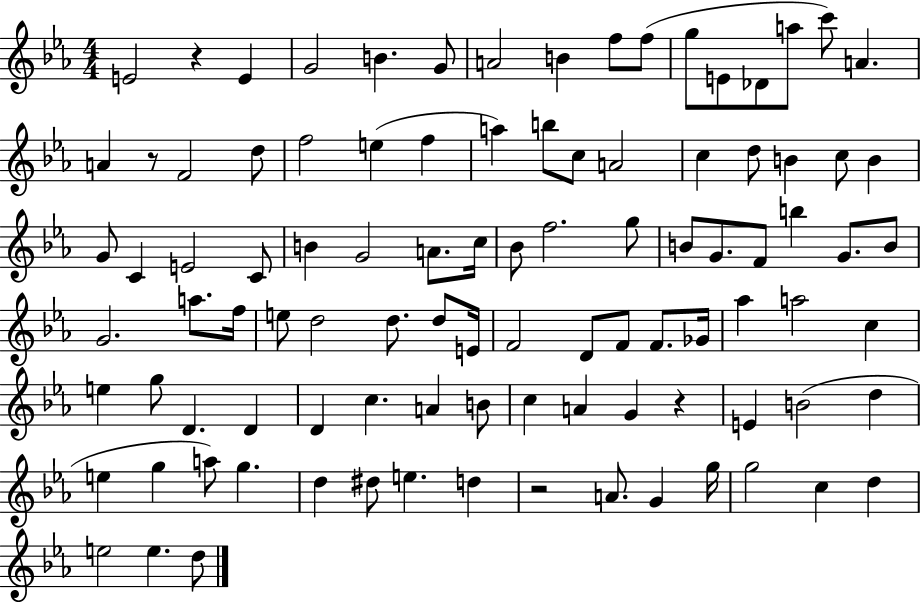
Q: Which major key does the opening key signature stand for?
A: Eb major